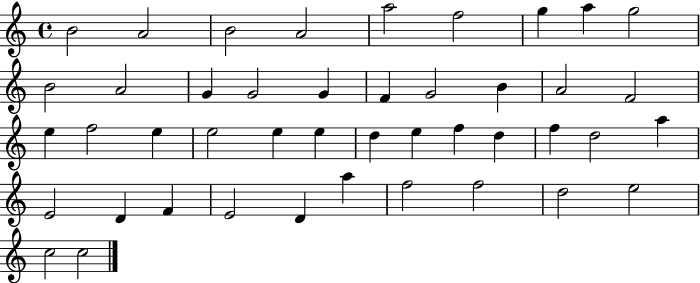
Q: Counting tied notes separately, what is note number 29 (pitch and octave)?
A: D5